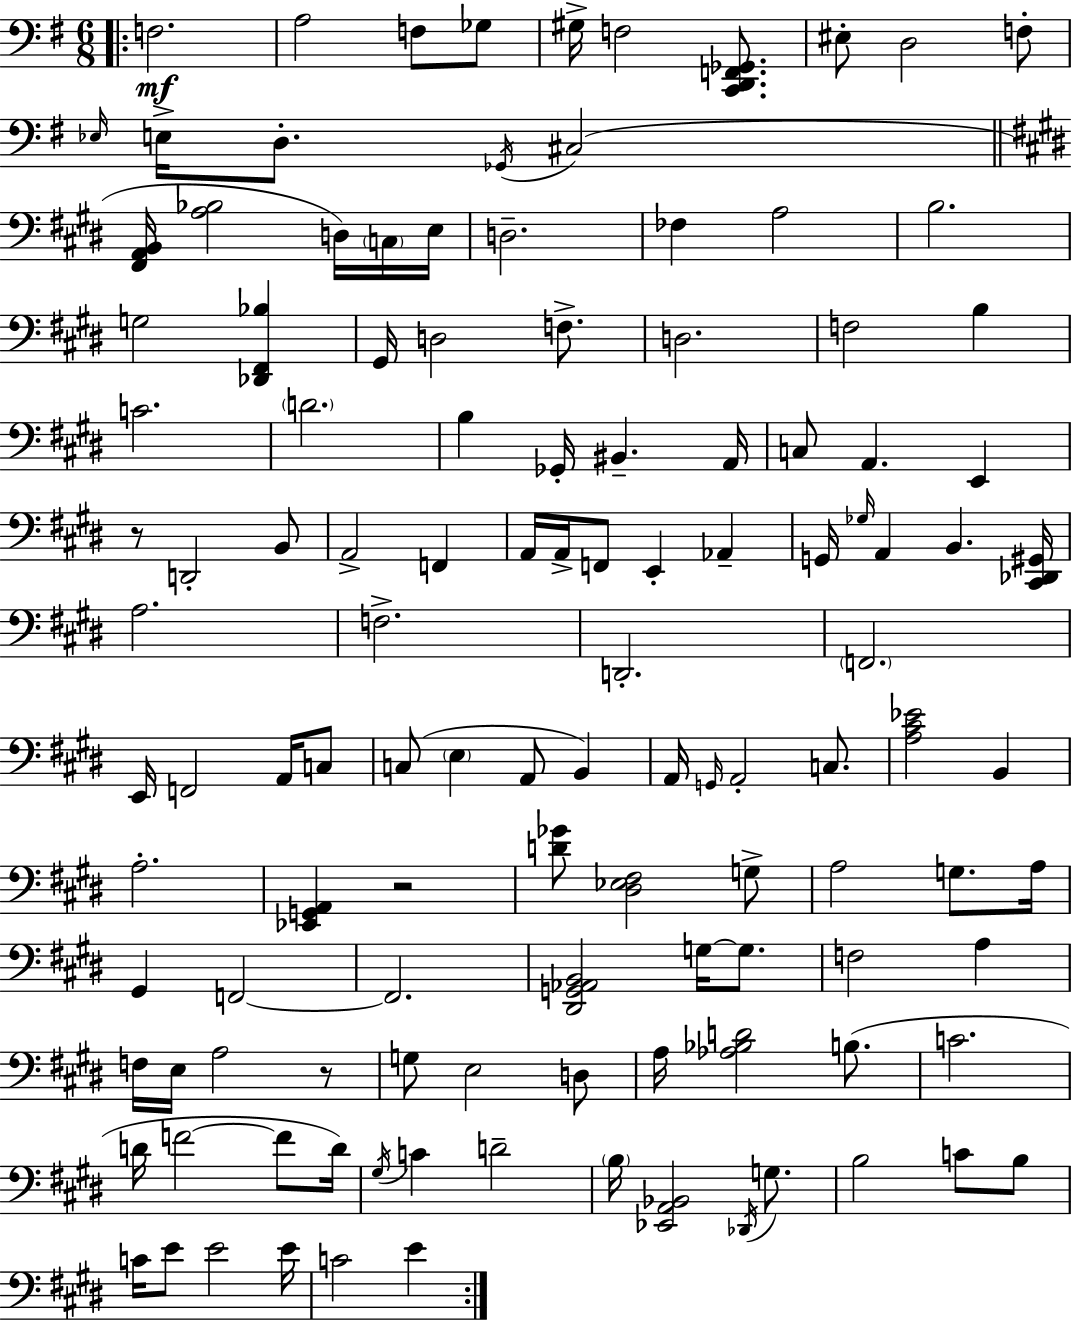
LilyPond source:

{
  \clef bass
  \numericTimeSignature
  \time 6/8
  \key g \major
  \repeat volta 2 { \bar ".|:" f2.\mf | a2 f8 ges8 | gis16-> f2 <c, d, f, ges,>8. | eis8-. d2 f8-. | \break \grace { ees16 } e16-> d8.-. \acciaccatura { ges,16 } cis2( | \bar "||" \break \key e \major <fis, a, b,>16 <a bes>2 d16) \parenthesize c16 e16 | d2.-- | fes4 a2 | b2. | \break g2 <des, fis, bes>4 | gis,16 d2 f8.-> | d2. | f2 b4 | \break c'2. | \parenthesize d'2. | b4 ges,16-. bis,4.-- a,16 | c8 a,4. e,4 | \break r8 d,2-. b,8 | a,2-> f,4 | a,16 a,16-> f,8 e,4-. aes,4-- | g,16 \grace { ges16 } a,4 b,4. <cis, des, gis,>16 | \break a2. | f2.-> | d,2.-. | \parenthesize f,2. | \break e,16 f,2 a,16 c8 | c8( \parenthesize e4 a,8 b,4) | a,16 \grace { g,16 } a,2-. c8. | <a cis' ees'>2 b,4 | \break a2.-. | <ees, g, a,>4 r2 | <d' ges'>8 <dis ees fis>2 g8-> | a2 g8. a16 | \break gis,4 f,2~ | f,2. | <dis, g, aes, b,>2 g16~ g8. | f2 a4 | \break f16 e16 a2 r8 | g8 e2 d8 | a16 <aes bes d'>2 b8.( | c'2. | \break d'16 f'2~ f'8 d'16) | \acciaccatura { gis16 } c'4 d'2-- | \parenthesize b16 <ees, a, bes,>2 \acciaccatura { des,16 } g8. | b2 c'8 b8 | \break c'16 e'8 e'2 e'16 | c'2 e'4 | }
}